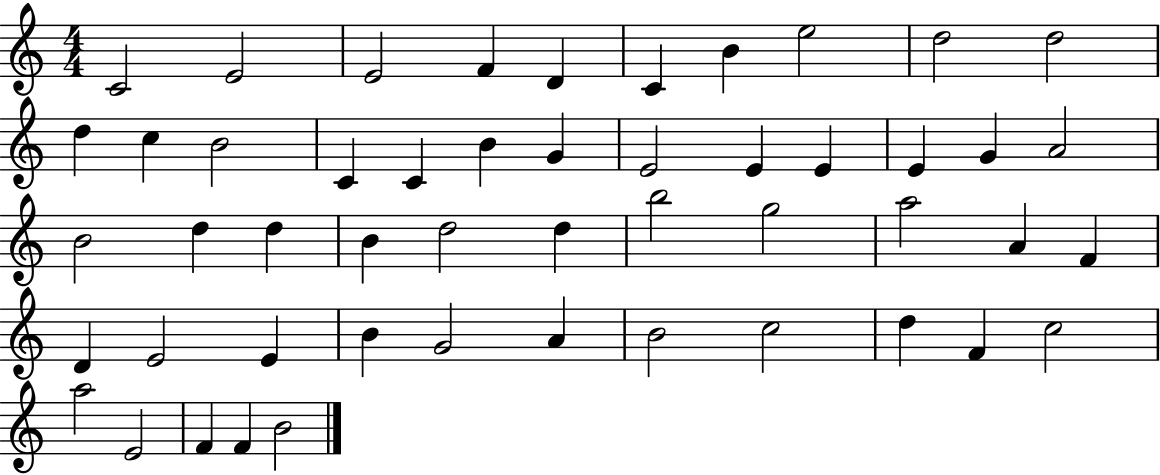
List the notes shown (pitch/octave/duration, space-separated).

C4/h E4/h E4/h F4/q D4/q C4/q B4/q E5/h D5/h D5/h D5/q C5/q B4/h C4/q C4/q B4/q G4/q E4/h E4/q E4/q E4/q G4/q A4/h B4/h D5/q D5/q B4/q D5/h D5/q B5/h G5/h A5/h A4/q F4/q D4/q E4/h E4/q B4/q G4/h A4/q B4/h C5/h D5/q F4/q C5/h A5/h E4/h F4/q F4/q B4/h